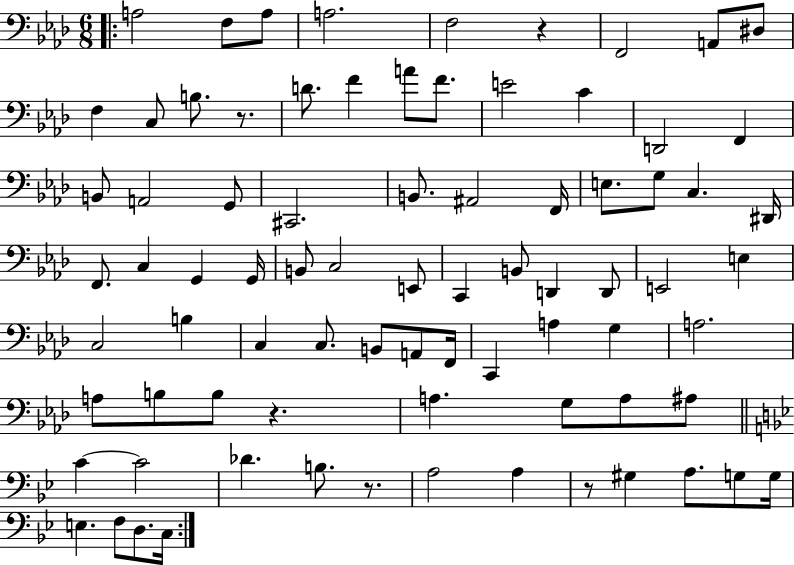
{
  \clef bass
  \numericTimeSignature
  \time 6/8
  \key aes \major
  \repeat volta 2 { \bar ".|:" a2 f8 a8 | a2. | f2 r4 | f,2 a,8 dis8 | \break f4 c8 b8. r8. | d'8. f'4 a'8 f'8. | e'2 c'4 | d,2 f,4 | \break b,8 a,2 g,8 | cis,2. | b,8. ais,2 f,16 | e8. g8 c4. dis,16 | \break f,8. c4 g,4 g,16 | b,8 c2 e,8 | c,4 b,8 d,4 d,8 | e,2 e4 | \break c2 b4 | c4 c8. b,8 a,8 f,16 | c,4 a4 g4 | a2. | \break a8 b8 b8 r4. | a4. g8 a8 ais8 | \bar "||" \break \key bes \major c'4~ c'2 | des'4. b8. r8. | a2 a4 | r8 gis4 a8. g8 g16 | \break e4. f8 d8. c16 | }
}